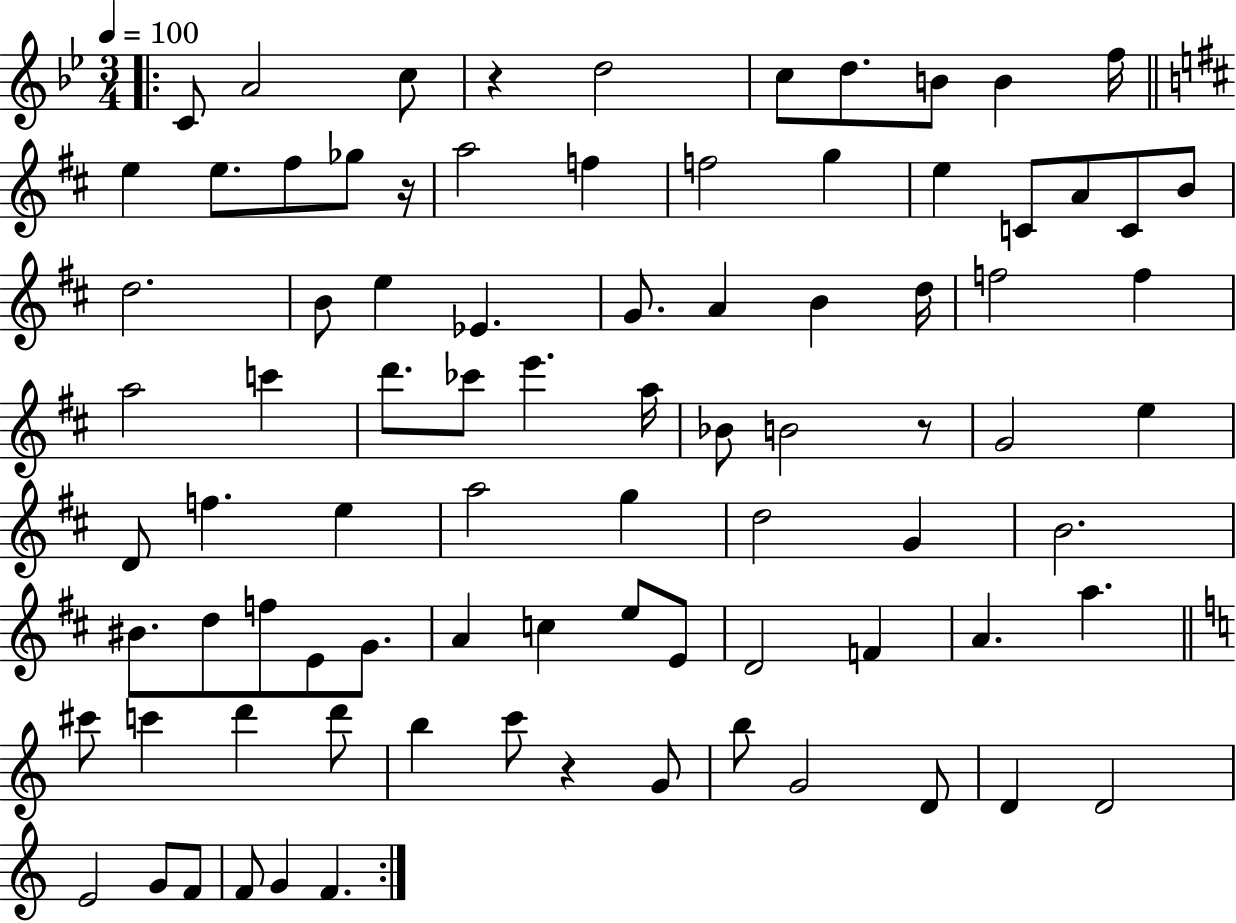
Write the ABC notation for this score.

X:1
T:
M:3/4
L:1/8
Q:1/4=100
K:Bb
|: C A4 c | z2 d4 | c d3/2 =B =B2 f/2 ||
K:Bm
e2 e3/2 f _g z/2 | a4 =f2 | =f4 g2 | e2 =C A =C B |
d6 | B e2 _E3 | G3/2 A2 B2 d/2 | =f4 =f2 |
a4 =c'2 | d'3/2 _c' e'3 a/2 | _B =B4 z | G4 e2 |
D =f3 e2 | a4 g2 | d4 G2 | B6 |
^B3/2 d =f E G3/2 | A2 =c2 e E | D4 =F2 | A3 a3 ||
K:C
^c' =c'2 d'2 d' | b2 c' z2 G | b G4 D | D2 D4 |
E4 G F | F G2 F3 :|